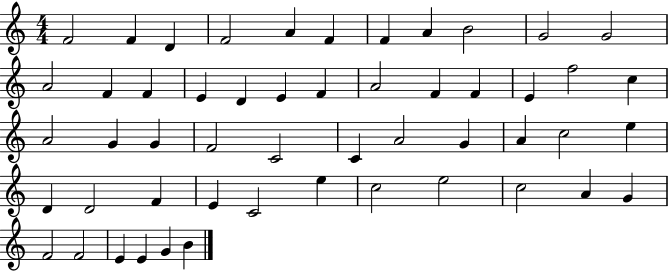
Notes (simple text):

F4/h F4/q D4/q F4/h A4/q F4/q F4/q A4/q B4/h G4/h G4/h A4/h F4/q F4/q E4/q D4/q E4/q F4/q A4/h F4/q F4/q E4/q F5/h C5/q A4/h G4/q G4/q F4/h C4/h C4/q A4/h G4/q A4/q C5/h E5/q D4/q D4/h F4/q E4/q C4/h E5/q C5/h E5/h C5/h A4/q G4/q F4/h F4/h E4/q E4/q G4/q B4/q